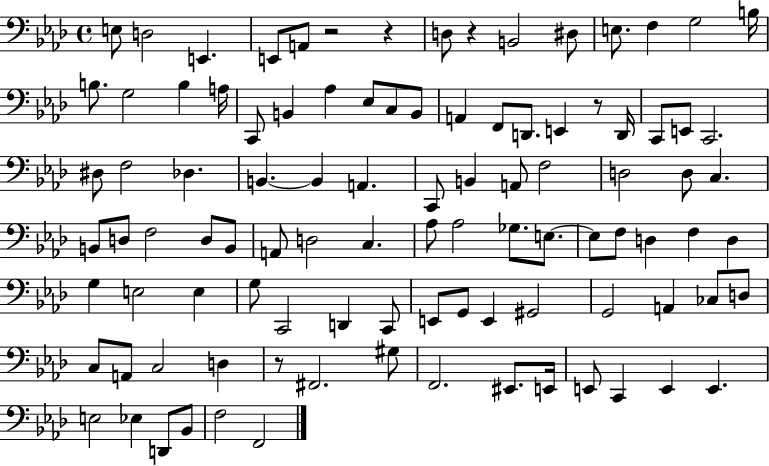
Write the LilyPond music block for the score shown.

{
  \clef bass
  \time 4/4
  \defaultTimeSignature
  \key aes \major
  e8 d2 e,4. | e,8 a,8 r2 r4 | d8 r4 b,2 dis8 | e8. f4 g2 b16 | \break b8. g2 b4 a16 | c,8 b,4 aes4 ees8 c8 b,8 | a,4 f,8 d,8. e,4 r8 d,16 | c,8 e,8 c,2. | \break dis8 f2 des4. | b,4.~ b,4 a,4. | c,8 b,4 a,8 f2 | d2 d8 c4. | \break b,8 d8 f2 d8 b,8 | a,8 d2 c4. | aes8 aes2 ges8. e8.~ | e8 f8 d4 f4 d4 | \break g4 e2 e4 | g8 c,2 d,4 c,8 | e,8 g,8 e,4 gis,2 | g,2 a,4 ces8 d8 | \break c8 a,8 c2 d4 | r8 fis,2. gis8 | f,2. eis,8. e,16 | e,8 c,4 e,4 e,4. | \break e2 ees4 d,8 bes,8 | f2 f,2 | \bar "|."
}